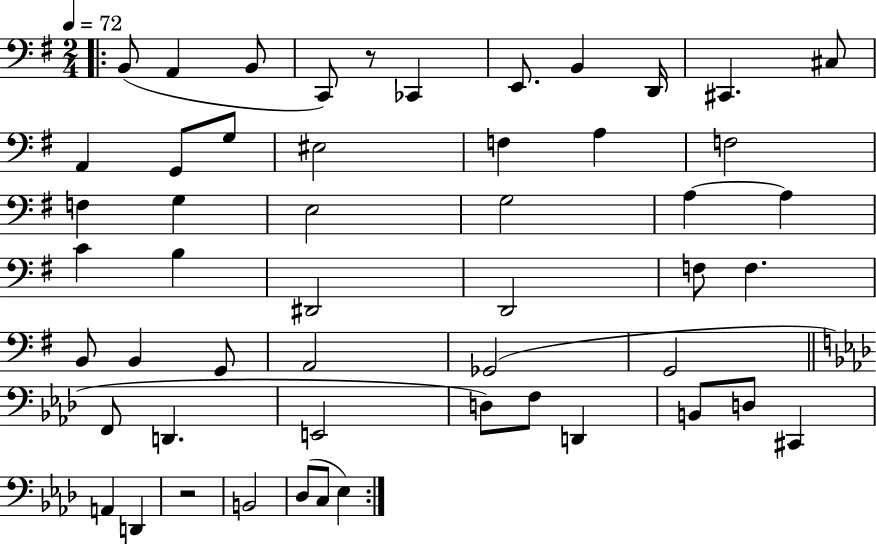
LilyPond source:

{
  \clef bass
  \numericTimeSignature
  \time 2/4
  \key g \major
  \tempo 4 = 72
  \repeat volta 2 { \bar ".|:" b,8( a,4 b,8 | c,8) r8 ces,4 | e,8. b,4 d,16 | cis,4. cis8 | \break a,4 g,8 g8 | eis2 | f4 a4 | f2 | \break f4 g4 | e2 | g2 | a4~ a4 | \break c'4 b4 | dis,2 | d,2 | f8 f4. | \break b,8 b,4 g,8 | a,2 | ges,2( | g,2 | \break \bar "||" \break \key f \minor f,8 d,4. | e,2 | d8) f8 d,4 | b,8 d8 cis,4 | \break a,4 d,4 | r2 | b,2 | des8( c8 ees4) | \break }
}